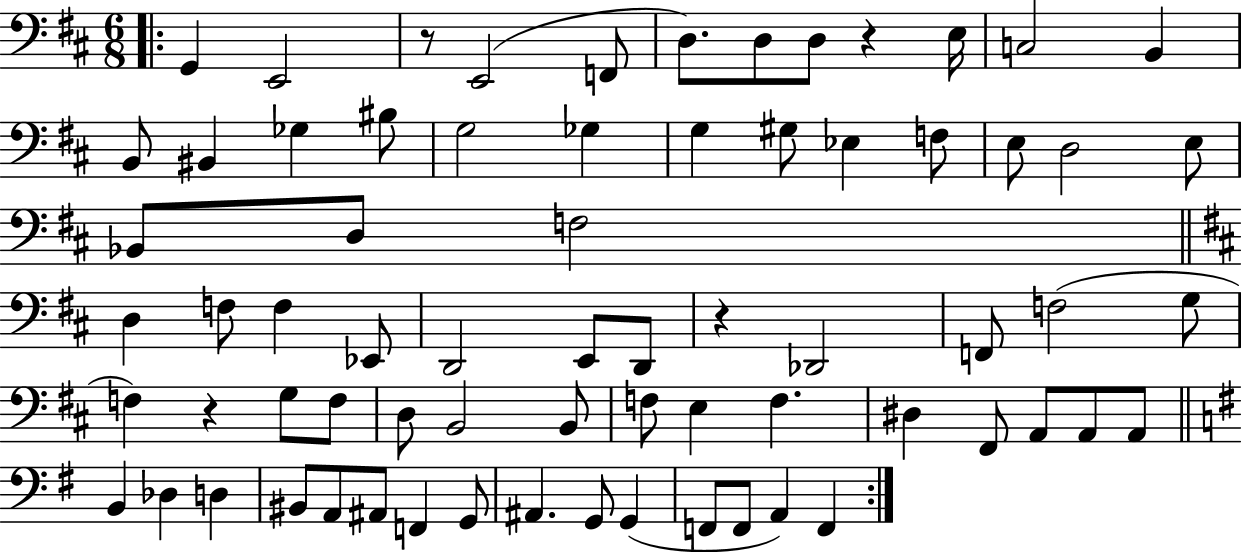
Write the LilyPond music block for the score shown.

{
  \clef bass
  \numericTimeSignature
  \time 6/8
  \key d \major
  \repeat volta 2 { \bar ".|:" g,4 e,2 | r8 e,2( f,8 | d8.) d8 d8 r4 e16 | c2 b,4 | \break b,8 bis,4 ges4 bis8 | g2 ges4 | g4 gis8 ees4 f8 | e8 d2 e8 | \break bes,8 d8 f2 | \bar "||" \break \key d \major d4 f8 f4 ees,8 | d,2 e,8 d,8 | r4 des,2 | f,8 f2( g8 | \break f4) r4 g8 f8 | d8 b,2 b,8 | f8 e4 f4. | dis4 fis,8 a,8 a,8 a,8 | \break \bar "||" \break \key e \minor b,4 des4 d4 | bis,8 a,8 ais,8 f,4 g,8 | ais,4. g,8 g,4( | f,8 f,8 a,4) f,4 | \break }
}